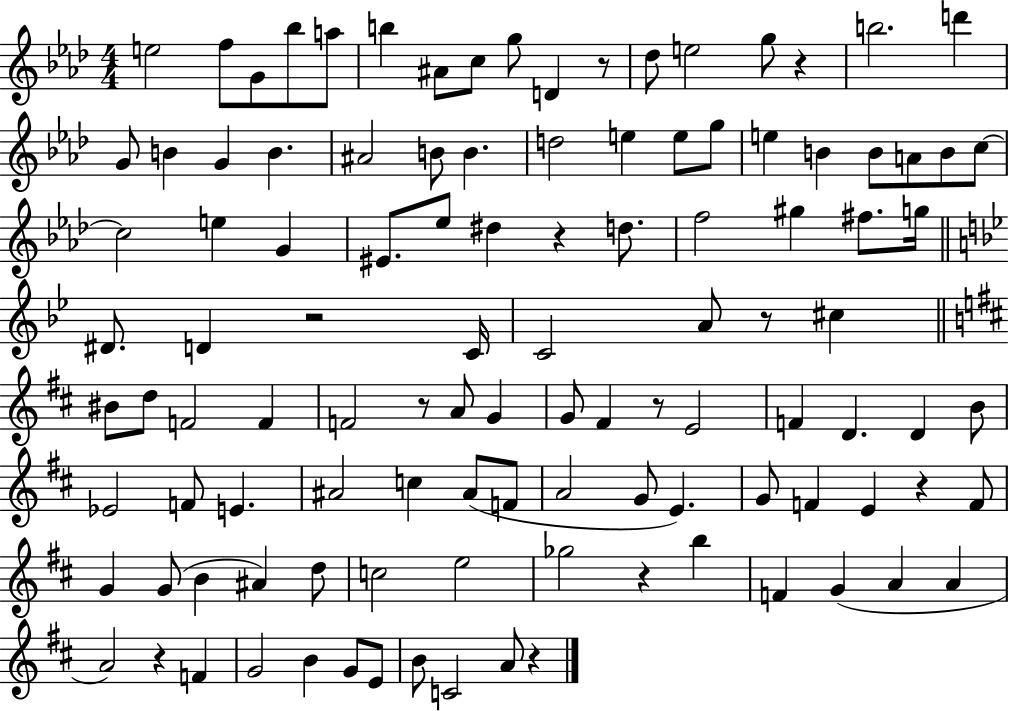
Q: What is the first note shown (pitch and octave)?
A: E5